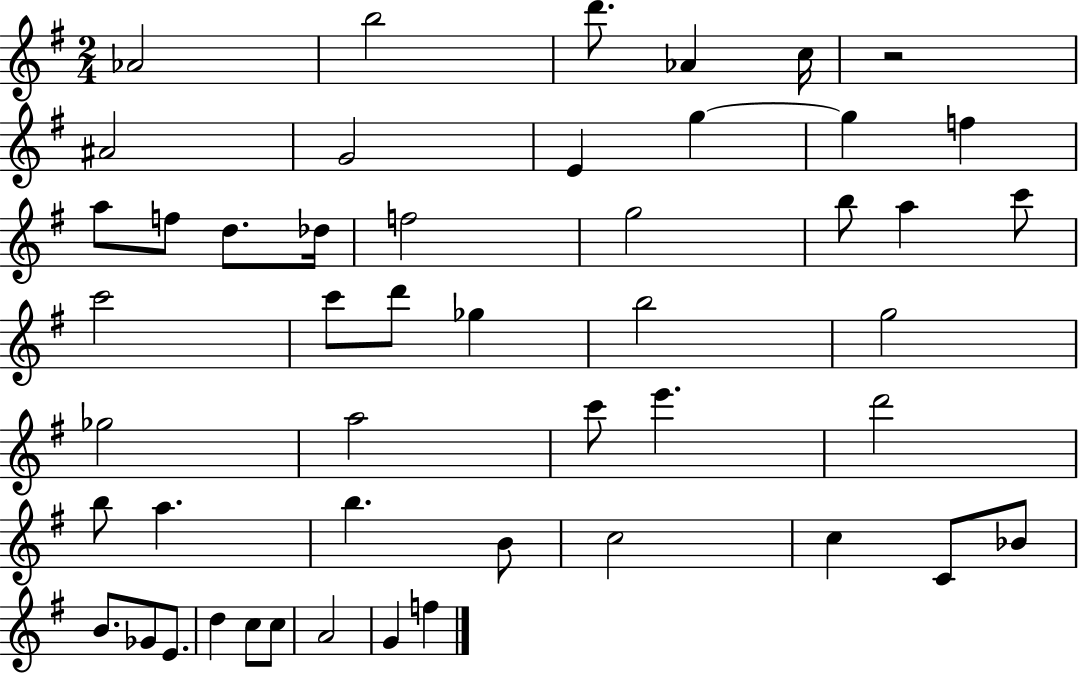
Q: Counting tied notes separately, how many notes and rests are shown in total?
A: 49